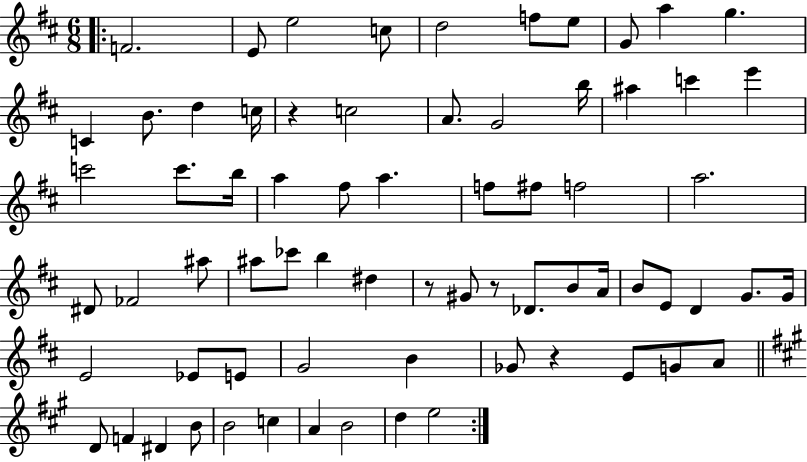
{
  \clef treble
  \numericTimeSignature
  \time 6/8
  \key d \major
  \repeat volta 2 { \bar ".|:" f'2. | e'8 e''2 c''8 | d''2 f''8 e''8 | g'8 a''4 g''4. | \break c'4 b'8. d''4 c''16 | r4 c''2 | a'8. g'2 b''16 | ais''4 c'''4 e'''4 | \break c'''2 c'''8. b''16 | a''4 fis''8 a''4. | f''8 fis''8 f''2 | a''2. | \break dis'8 fes'2 ais''8 | ais''8 ces'''8 b''4 dis''4 | r8 gis'8 r8 des'8. b'8 a'16 | b'8 e'8 d'4 g'8. g'16 | \break e'2 ees'8 e'8 | g'2 b'4 | ges'8 r4 e'8 g'8 a'8 | \bar "||" \break \key a \major d'8 f'4 dis'4 b'8 | b'2 c''4 | a'4 b'2 | d''4 e''2 | \break }
}